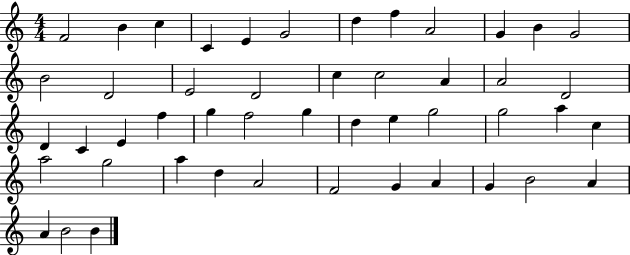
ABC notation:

X:1
T:
M:4/4
L:1/8
K:C
F4 B2 c2 | C2 E2 G4 | d2 f2 A4 | G2 B2 G4 |
B4 D4 | E4 D4 | c2 c4 A2 | A4 D4 |
D2 C2 E2 f2 | g2 f4 g2 | d2 e2 g4 | g4 a2 c2 |
a4 g4 | a2 d2 A4 | F4 G2 A2 | G2 B4 A2 |
A2 B4 B2 |]